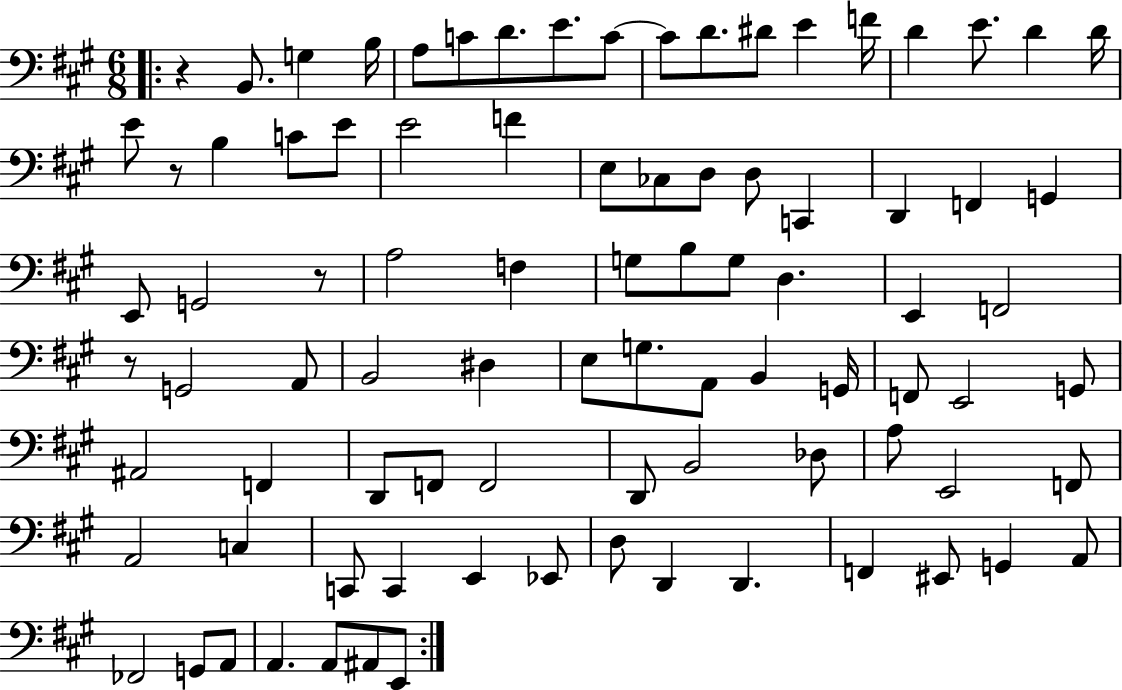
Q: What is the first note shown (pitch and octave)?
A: B2